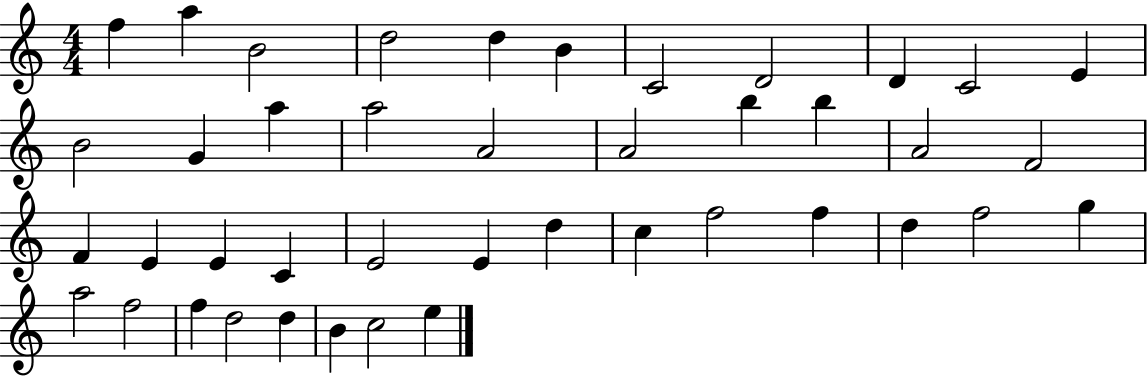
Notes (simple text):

F5/q A5/q B4/h D5/h D5/q B4/q C4/h D4/h D4/q C4/h E4/q B4/h G4/q A5/q A5/h A4/h A4/h B5/q B5/q A4/h F4/h F4/q E4/q E4/q C4/q E4/h E4/q D5/q C5/q F5/h F5/q D5/q F5/h G5/q A5/h F5/h F5/q D5/h D5/q B4/q C5/h E5/q